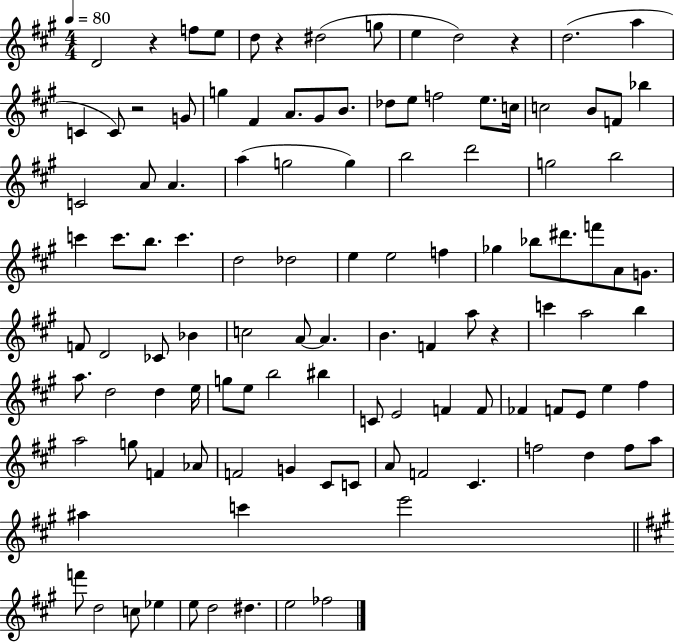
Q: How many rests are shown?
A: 5